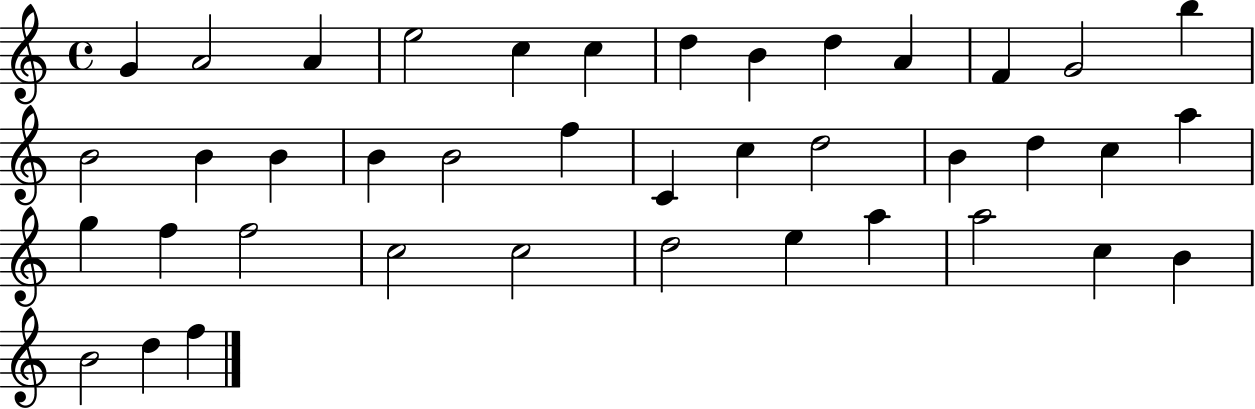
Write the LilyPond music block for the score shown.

{
  \clef treble
  \time 4/4
  \defaultTimeSignature
  \key c \major
  g'4 a'2 a'4 | e''2 c''4 c''4 | d''4 b'4 d''4 a'4 | f'4 g'2 b''4 | \break b'2 b'4 b'4 | b'4 b'2 f''4 | c'4 c''4 d''2 | b'4 d''4 c''4 a''4 | \break g''4 f''4 f''2 | c''2 c''2 | d''2 e''4 a''4 | a''2 c''4 b'4 | \break b'2 d''4 f''4 | \bar "|."
}